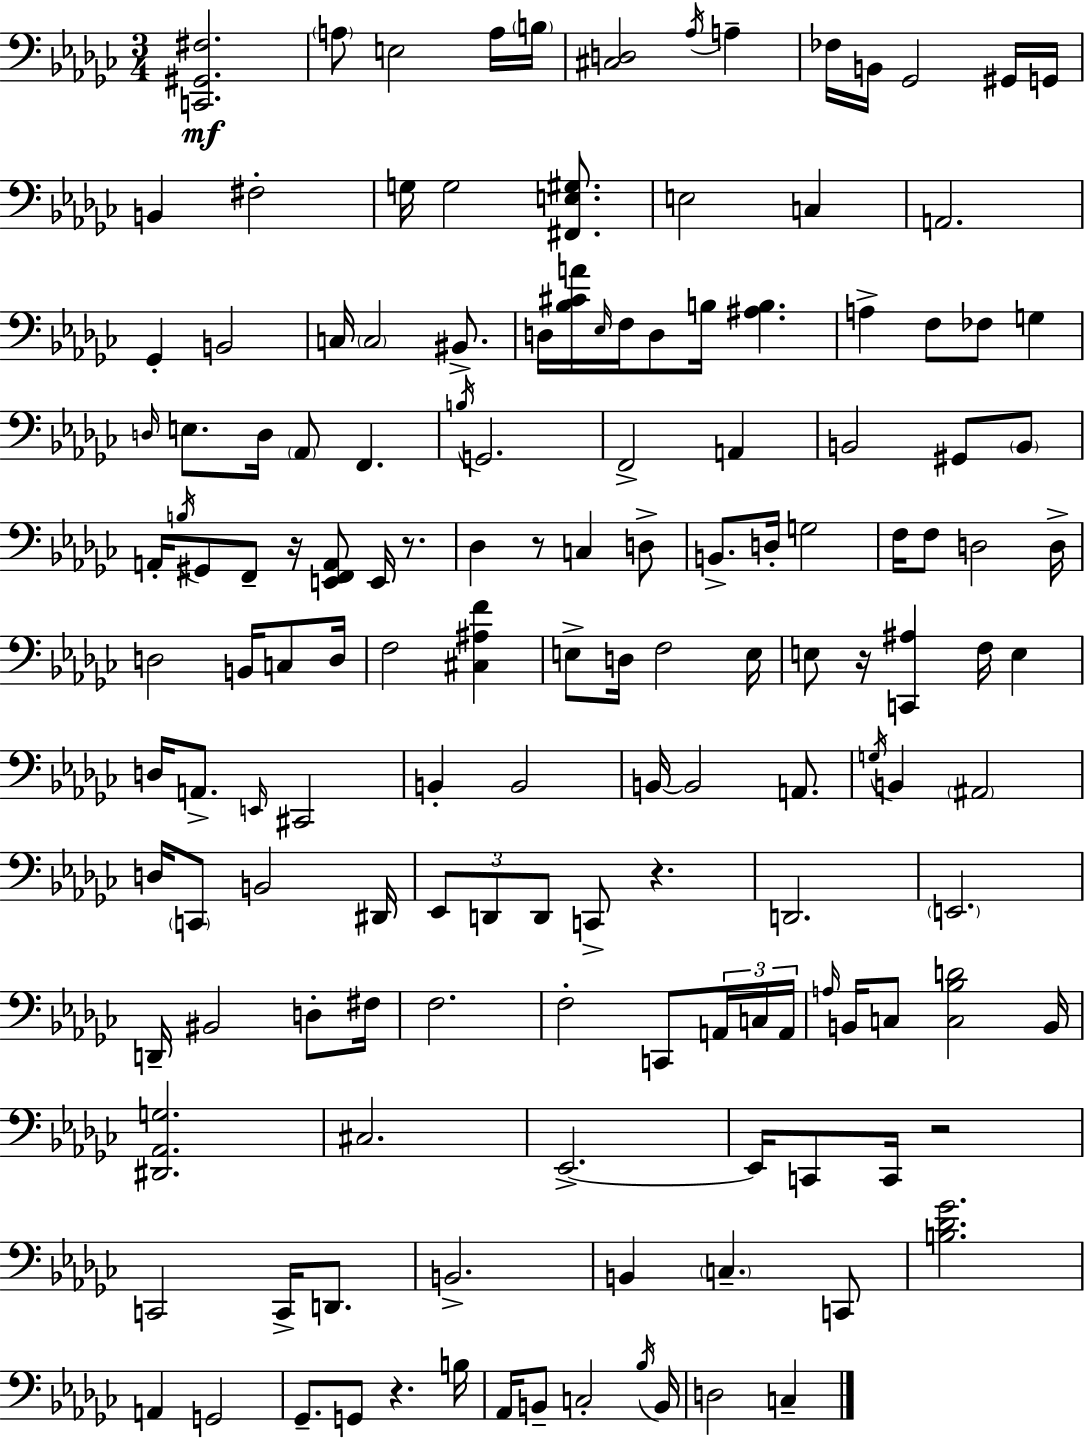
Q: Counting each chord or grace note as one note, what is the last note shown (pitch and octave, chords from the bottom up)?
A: C3